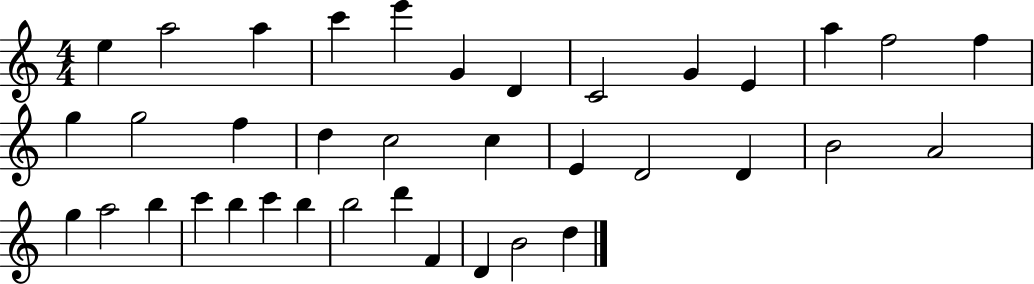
{
  \clef treble
  \numericTimeSignature
  \time 4/4
  \key c \major
  e''4 a''2 a''4 | c'''4 e'''4 g'4 d'4 | c'2 g'4 e'4 | a''4 f''2 f''4 | \break g''4 g''2 f''4 | d''4 c''2 c''4 | e'4 d'2 d'4 | b'2 a'2 | \break g''4 a''2 b''4 | c'''4 b''4 c'''4 b''4 | b''2 d'''4 f'4 | d'4 b'2 d''4 | \break \bar "|."
}